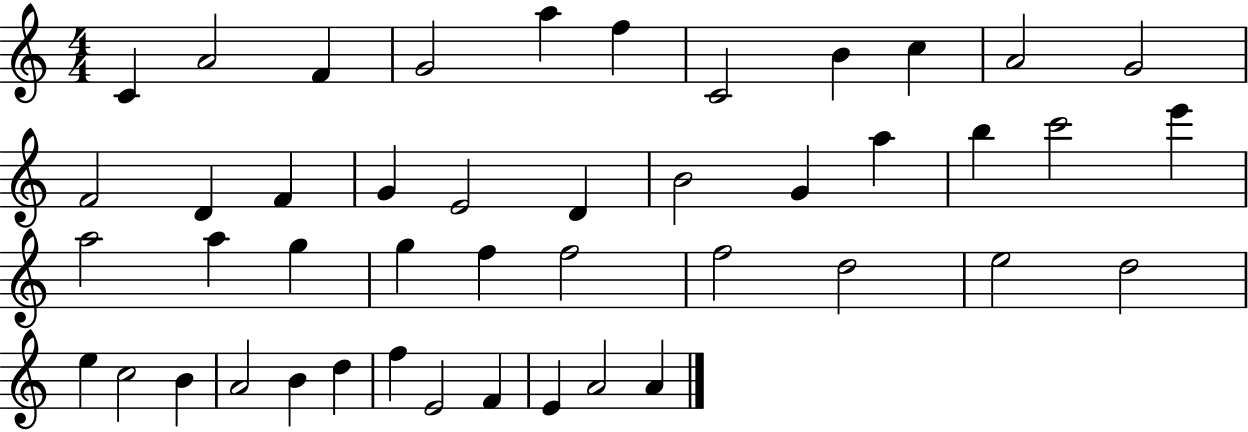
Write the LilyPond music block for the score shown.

{
  \clef treble
  \numericTimeSignature
  \time 4/4
  \key c \major
  c'4 a'2 f'4 | g'2 a''4 f''4 | c'2 b'4 c''4 | a'2 g'2 | \break f'2 d'4 f'4 | g'4 e'2 d'4 | b'2 g'4 a''4 | b''4 c'''2 e'''4 | \break a''2 a''4 g''4 | g''4 f''4 f''2 | f''2 d''2 | e''2 d''2 | \break e''4 c''2 b'4 | a'2 b'4 d''4 | f''4 e'2 f'4 | e'4 a'2 a'4 | \break \bar "|."
}